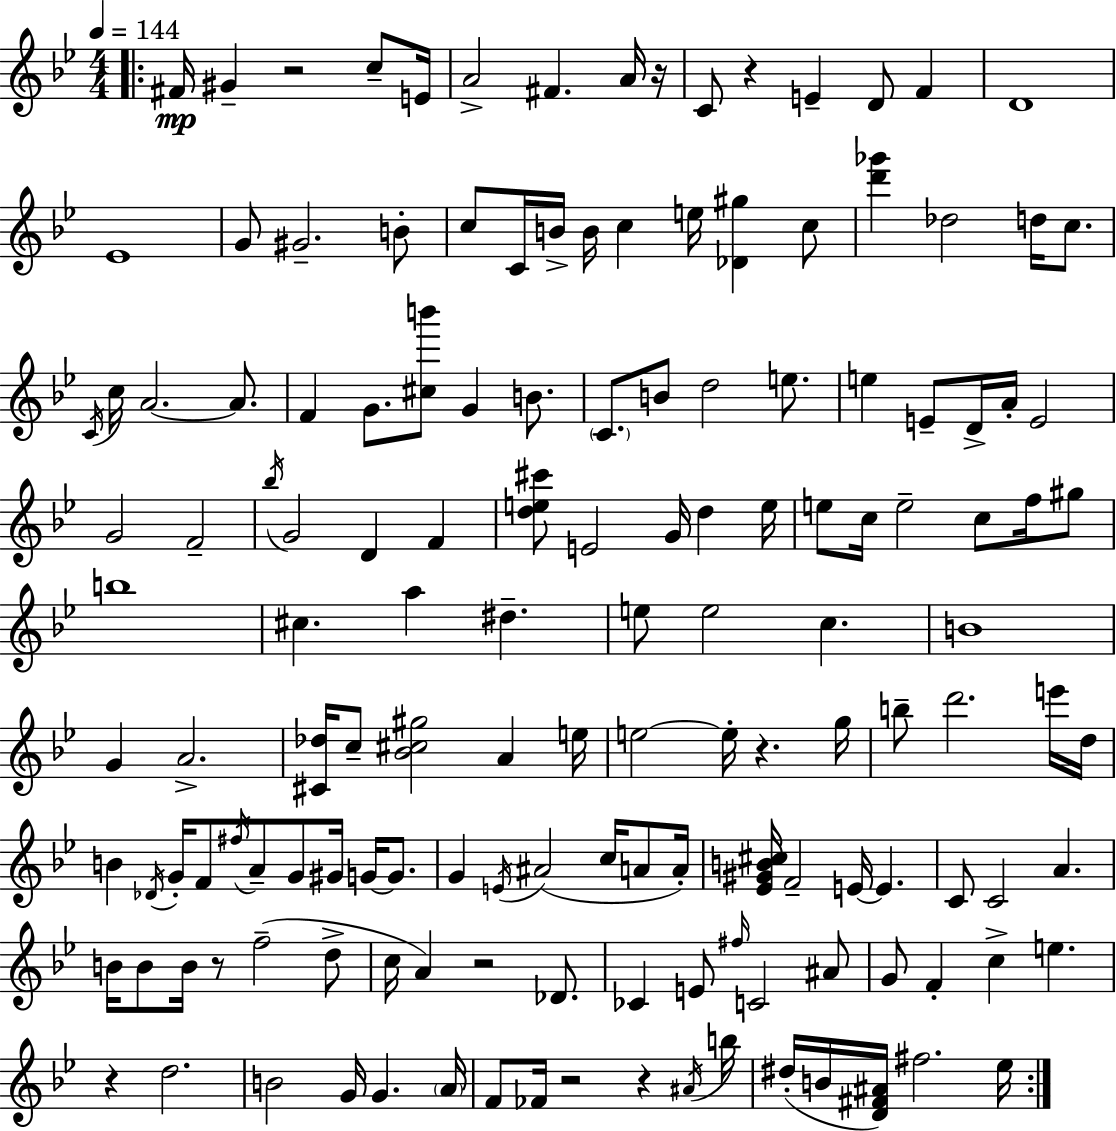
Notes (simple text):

F#4/s G#4/q R/h C5/e E4/s A4/h F#4/q. A4/s R/s C4/e R/q E4/q D4/e F4/q D4/w Eb4/w G4/e G#4/h. B4/e C5/e C4/s B4/s B4/s C5/q E5/s [Db4,G#5]/q C5/e [D6,Gb6]/q Db5/h D5/s C5/e. {C4/s} C5/s A4/h. A4/e. F4/q G4/e. [C#5,B6]/e G4/q B4/e. C4/e. B4/e D5/h E5/e. E5/q E4/e D4/s A4/s E4/h G4/h F4/h {Bb5/s} G4/h D4/q F4/q [D5,E5,C#6]/e E4/h G4/s D5/q E5/s E5/e C5/s E5/h C5/e F5/s G#5/e B5/w C#5/q. A5/q D#5/q. E5/e E5/h C5/q. B4/w G4/q A4/h. [C#4,Db5]/s C5/e [Bb4,C#5,G#5]/h A4/q E5/s E5/h E5/s R/q. G5/s B5/e D6/h. E6/s D5/s B4/q {Db4/s} G4/s F4/e {F#5/s} A4/e G4/e G#4/s G4/s G4/e. G4/q {E4/s} A#4/h C5/s A4/e A4/s [Eb4,G#4,B4,C#5]/s F4/h E4/s E4/q. C4/e C4/h A4/q. B4/s B4/e B4/s R/e F5/h D5/e C5/s A4/q R/h Db4/e. Cb4/q E4/e {F#5/s} C4/h A#4/e G4/e F4/q C5/q E5/q. R/q D5/h. B4/h G4/s G4/q. A4/s F4/e Fb4/s R/h R/q {A#4/s} B5/s D#5/s B4/s [D4,F#4,A#4]/s F#5/h. Eb5/s